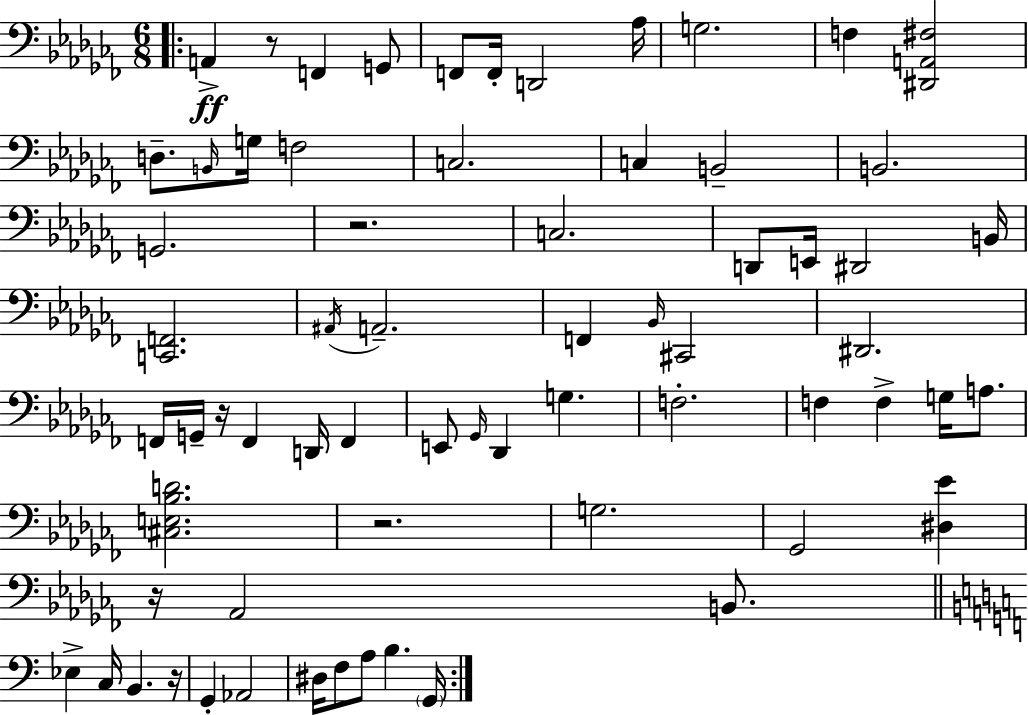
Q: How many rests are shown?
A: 6